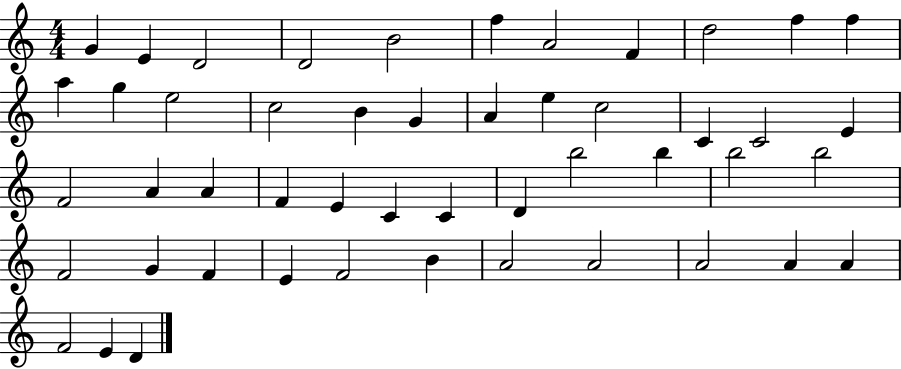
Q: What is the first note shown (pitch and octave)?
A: G4